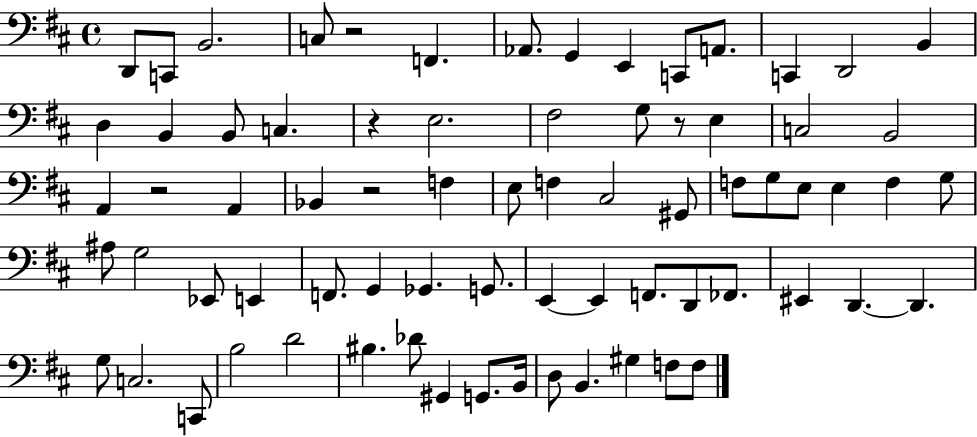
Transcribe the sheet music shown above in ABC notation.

X:1
T:
M:C
L:1/8
K:D clef=bass
D,, =C,, B,,6 | =C, z4 =F,,3 | _A,,3/2 G,,2 E,,2 =C,, =A,,3/2 | =C,,2 D,,4 B,,2 |
D,2 B,,2 B,, =C,3 | z2 E,6 | F,4 G, z E,2 | =C,4 B,,4 |
A,,2 z4 A,,2 | _B,,2 z4 =F,2 | E, =F,2 C,4 ^G,, | =F, G, E, E,2 =F,2 G, |
^A, G,4 _E,, =E,,2 | =F,,3/2 G,,2 _G,,3 =G,,3/2 | E,,2- E,,2 =F,,3/2 D,, _F,,3/2 | ^E,,2 D,,3- D,,3 |
G, =C,6 =C,, | B,4 D4 | ^B,3 _D ^G,,2 =G,,3/2 =B,,/2 | D, B,,3 ^G,2 =F, =F, |]